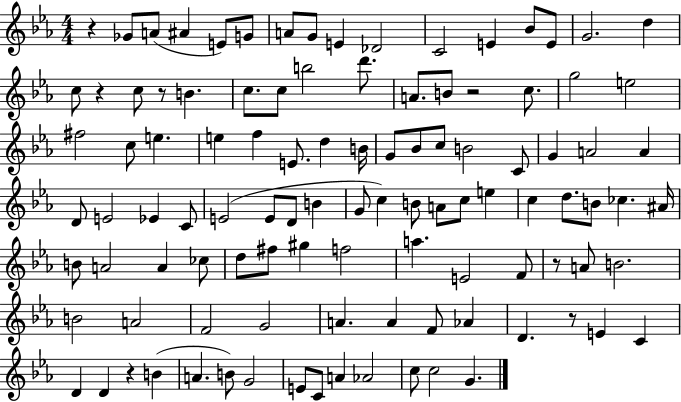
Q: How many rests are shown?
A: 7